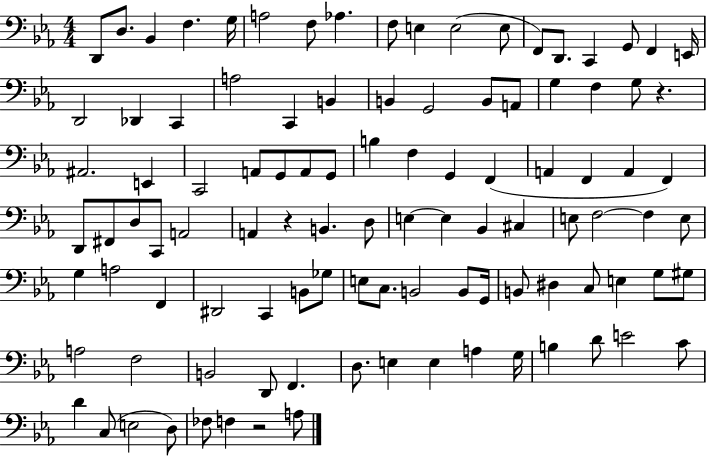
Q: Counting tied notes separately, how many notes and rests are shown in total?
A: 104